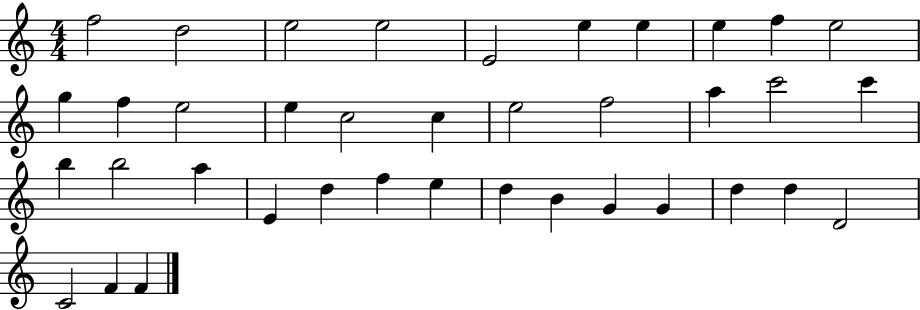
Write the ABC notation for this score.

X:1
T:
M:4/4
L:1/8
K:C
f4 d4 | e4 e4 | E4 e2 e2 | e2 f2 e4 |
g2 f2 e4 | e2 c4 c2 | e4 f4 | a2 c'4 c'2 |
b2 b4 a2 | E2 d2 f2 e2 | d2 B2 G2 G2 | d2 d2 D4 |
C4 F2 F2 |]